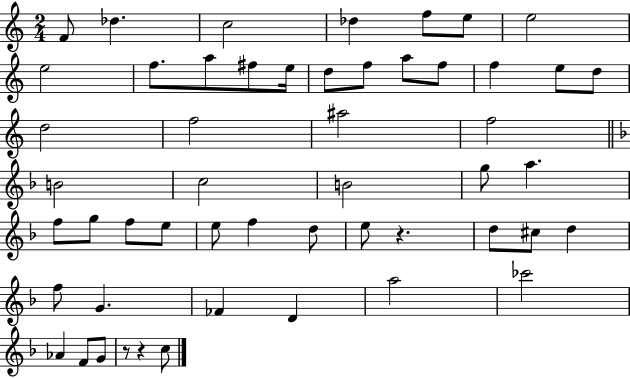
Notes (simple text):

F4/e Db5/q. C5/h Db5/q F5/e E5/e E5/h E5/h F5/e. A5/e F#5/e E5/s D5/e F5/e A5/e F5/e F5/q E5/e D5/e D5/h F5/h A#5/h F5/h B4/h C5/h B4/h G5/e A5/q. F5/e G5/e F5/e E5/e E5/e F5/q D5/e E5/e R/q. D5/e C#5/e D5/q F5/e G4/q. Fb4/q D4/q A5/h Cb6/h Ab4/q F4/e G4/e R/e R/q C5/e